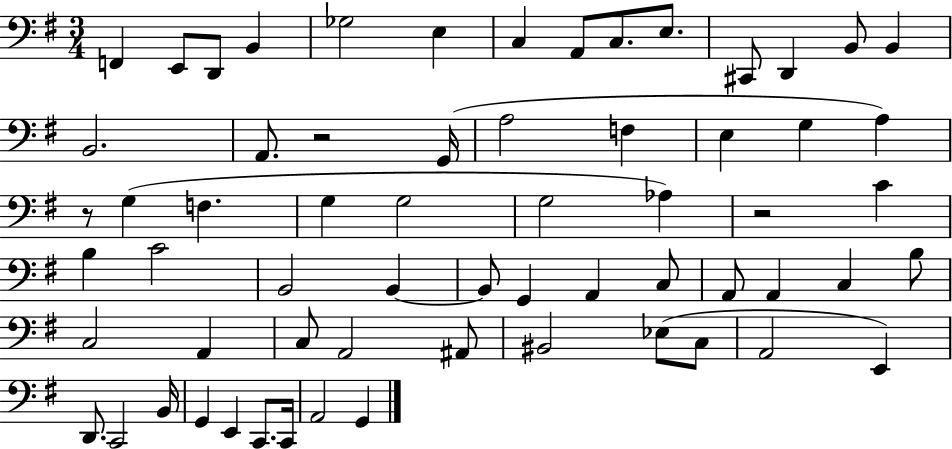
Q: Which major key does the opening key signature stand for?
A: G major